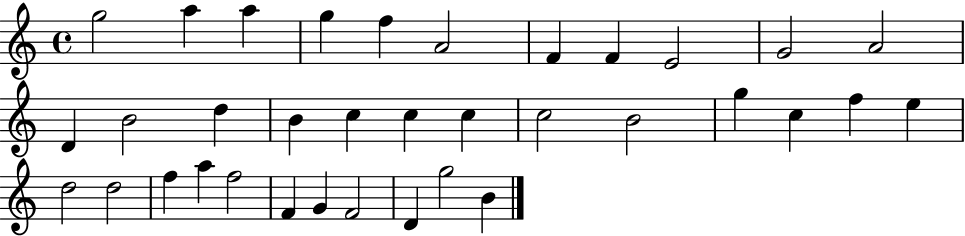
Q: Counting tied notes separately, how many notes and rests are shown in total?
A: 35